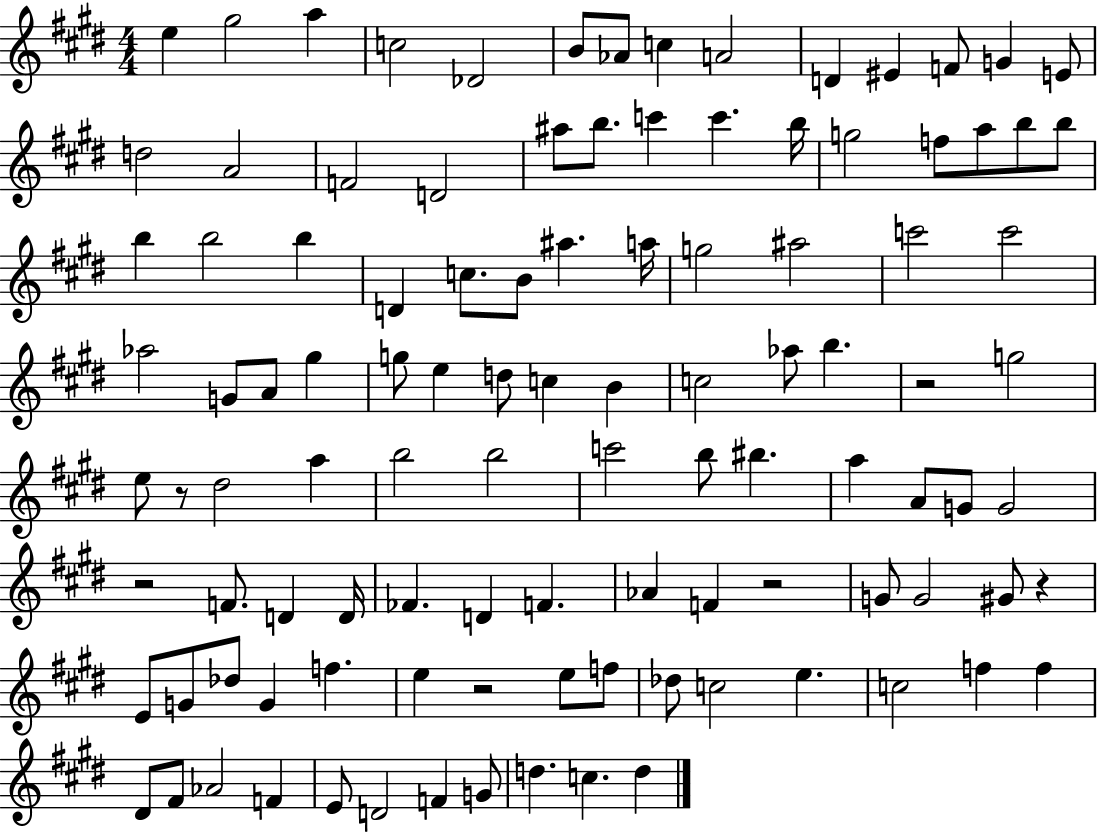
{
  \clef treble
  \numericTimeSignature
  \time 4/4
  \key e \major
  e''4 gis''2 a''4 | c''2 des'2 | b'8 aes'8 c''4 a'2 | d'4 eis'4 f'8 g'4 e'8 | \break d''2 a'2 | f'2 d'2 | ais''8 b''8. c'''4 c'''4. b''16 | g''2 f''8 a''8 b''8 b''8 | \break b''4 b''2 b''4 | d'4 c''8. b'8 ais''4. a''16 | g''2 ais''2 | c'''2 c'''2 | \break aes''2 g'8 a'8 gis''4 | g''8 e''4 d''8 c''4 b'4 | c''2 aes''8 b''4. | r2 g''2 | \break e''8 r8 dis''2 a''4 | b''2 b''2 | c'''2 b''8 bis''4. | a''4 a'8 g'8 g'2 | \break r2 f'8. d'4 d'16 | fes'4. d'4 f'4. | aes'4 f'4 r2 | g'8 g'2 gis'8 r4 | \break e'8 g'8 des''8 g'4 f''4. | e''4 r2 e''8 f''8 | des''8 c''2 e''4. | c''2 f''4 f''4 | \break dis'8 fis'8 aes'2 f'4 | e'8 d'2 f'4 g'8 | d''4. c''4. d''4 | \bar "|."
}